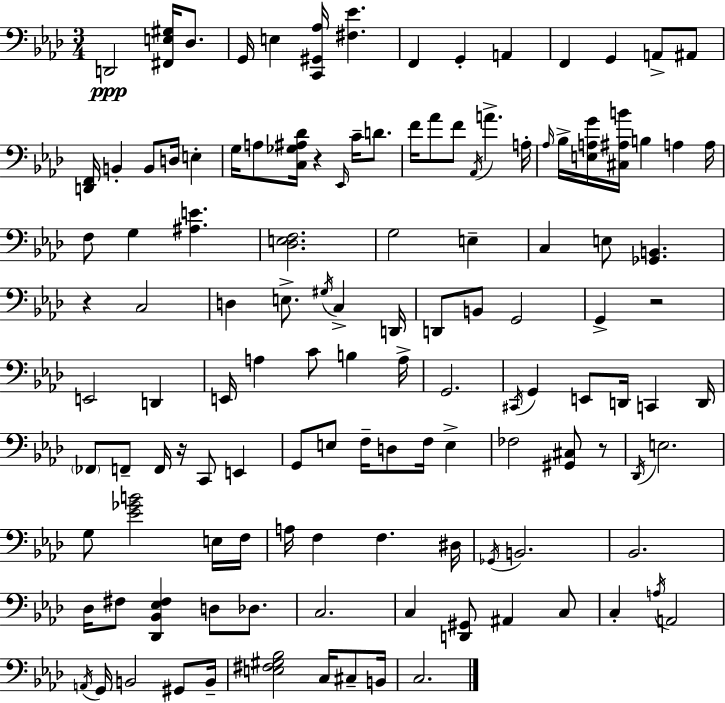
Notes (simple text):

D2/h [F#2,E3,G#3]/s Db3/e. G2/s E3/q [C2,G#2,Ab3]/s [F#3,Eb4]/q. F2/q G2/q A2/q F2/q G2/q A2/e A#2/e [D2,F2]/s B2/q B2/e D3/s E3/q G3/s A3/e [C3,Gb3,A#3,Db4]/s R/q {Eb2/s} C4/s D4/e. F4/s Ab4/e F4/e {Ab2/s} A4/q. A3/s {Ab3/s} Bb3/s [E3,A3,G4]/s [C#3,A#3,B4]/s B3/q A3/q A3/s F3/e G3/q [A#3,E4]/q. [Db3,E3,F3]/h. G3/h E3/q C3/q E3/e [Gb2,B2]/q. R/q C3/h D3/q E3/e. {G#3/s} C3/q D2/s D2/e B2/e G2/h G2/q R/h E2/h D2/q E2/s A3/q C4/e B3/q A3/s G2/h. {C#2/s} G2/q E2/e D2/s C2/q D2/s Fb2/e F2/e F2/s R/s C2/e E2/q G2/e E3/e F3/s D3/e F3/s E3/q Fb3/h [G#2,C#3]/e R/e {Db2/s} E3/h. G3/e [Eb4,Gb4,B4]/h E3/s F3/s A3/s F3/q F3/q. D#3/s {Gb2/s} B2/h. Bb2/h. Db3/s F#3/e [Db2,Bb2,Eb3,F#3]/q D3/e Db3/e. C3/h. C3/q [D2,G#2]/e A#2/q C3/e C3/q {A3/s} A2/h {A2/s} G2/s B2/h G#2/e B2/s [E3,F#3,G#3,Bb3]/h C3/s C#3/e B2/s C3/h.